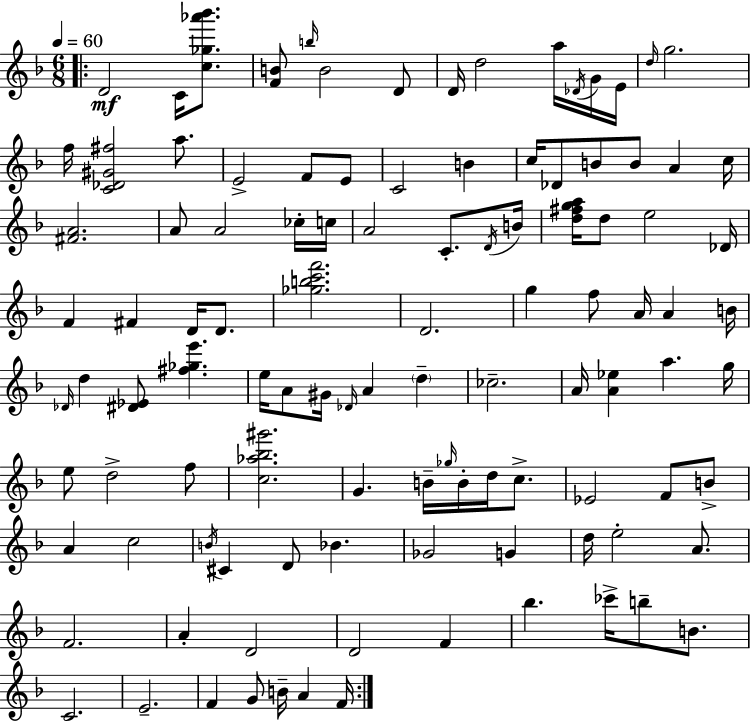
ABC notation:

X:1
T:
M:6/8
L:1/8
Q:1/4=60
K:Dm
|: !mf!D4 C/2 [c_g_a'b']3/2 | [F=B] {=b/2} =B4 D | D/2 d4 a/2 {/_D/2} G/2 E/2 | {d/2} g6 |
f/2 [C_D^G^f]4 a3/2 | !accent!E4 F E | C4 =B2 | c/2 _D =B =B A2 c/2 |
[^FA]6 | A A4 ._c/2 =c/2 | A4 .C3/2 {/D/2} =B/2 | [d^fga]/2 d e4 _D/2 |
F2 ^F2 D/2 D3/2 | [_g=bc'f']6 | D6 | g2 f A/2 A2 =B/2 |
{_D/2} =d2 [^D_E] [^f_g=e']3 | e/2 A ^G/2 {_D/2} A2 !tenuto!=d2 | !tenuto!_c6 | A/2 [A_e]2 a3 g/2 |
e !accent!d4 f | [c_ab^g']6 | G3 !tenuto!=B/2 {_g/2} .=B/2 d/2 !accent!c3/2 | _E4 F !accent!=B |
A2 c4 | {/=B/2} ^C2 D _B3 | _G4 =G2 | d/2 .e4 A3/2 |
F6 | .A2 D4 | D4 F2 | b3 !accent!_c'/2 !tenuto!=b =B3/2 |
C6 | !tenuto!E6 | F2 G !tenuto!=B/2 A2 F/2 :|